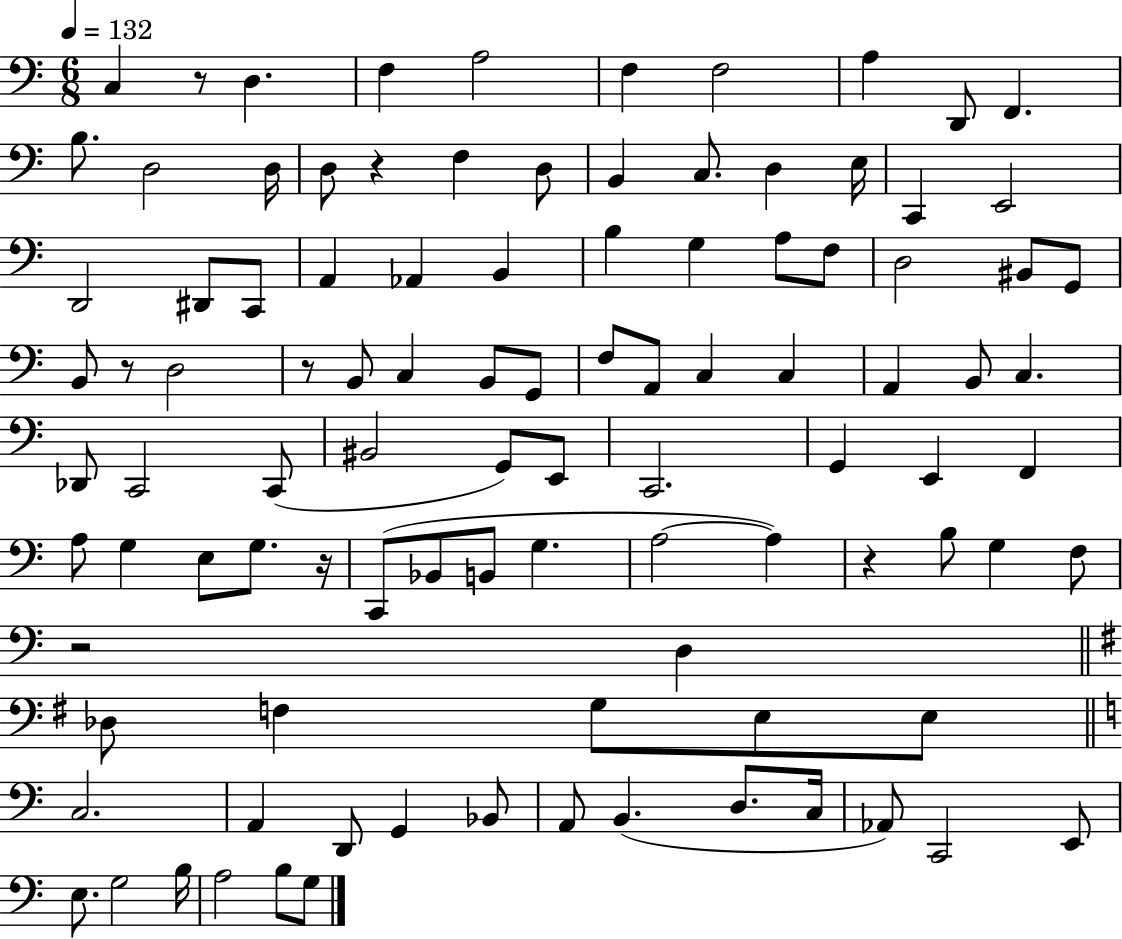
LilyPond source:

{
  \clef bass
  \numericTimeSignature
  \time 6/8
  \key c \major
  \tempo 4 = 132
  c4 r8 d4. | f4 a2 | f4 f2 | a4 d,8 f,4. | \break b8. d2 d16 | d8 r4 f4 d8 | b,4 c8. d4 e16 | c,4 e,2 | \break d,2 dis,8 c,8 | a,4 aes,4 b,4 | b4 g4 a8 f8 | d2 bis,8 g,8 | \break b,8 r8 d2 | r8 b,8 c4 b,8 g,8 | f8 a,8 c4 c4 | a,4 b,8 c4. | \break des,8 c,2 c,8( | bis,2 g,8) e,8 | c,2. | g,4 e,4 f,4 | \break a8 g4 e8 g8. r16 | c,8( bes,8 b,8 g4. | a2~ a4) | r4 b8 g4 f8 | \break r2 d4 | \bar "||" \break \key g \major des8 f4 g8 e8 e8 | \bar "||" \break \key c \major c2. | a,4 d,8 g,4 bes,8 | a,8 b,4.( d8. c16 | aes,8) c,2 e,8 | \break e8. g2 b16 | a2 b8 g8 | \bar "|."
}